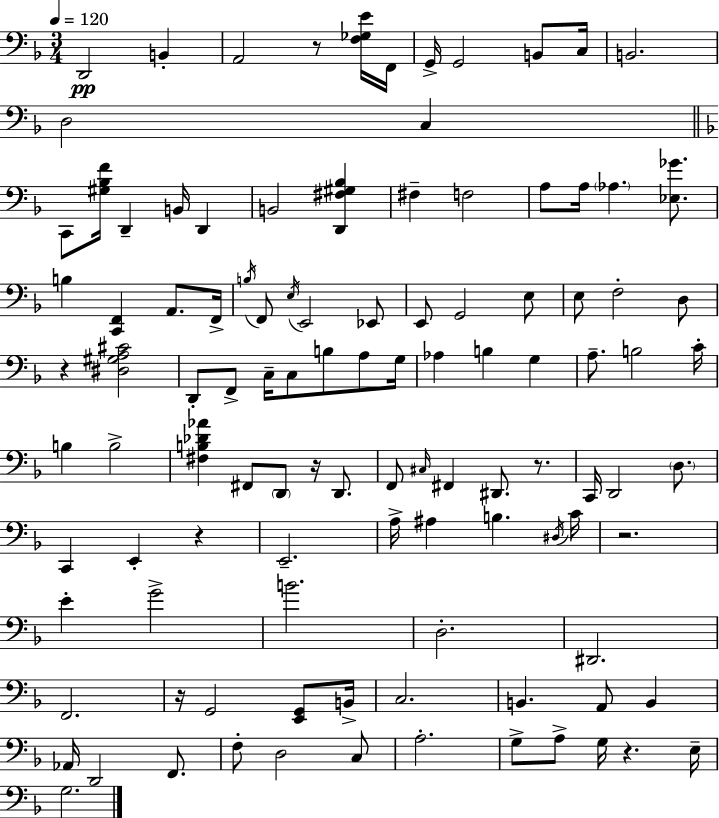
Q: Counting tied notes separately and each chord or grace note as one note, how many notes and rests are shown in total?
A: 108